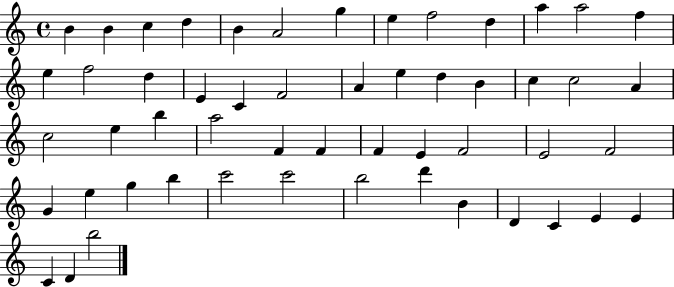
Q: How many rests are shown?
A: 0